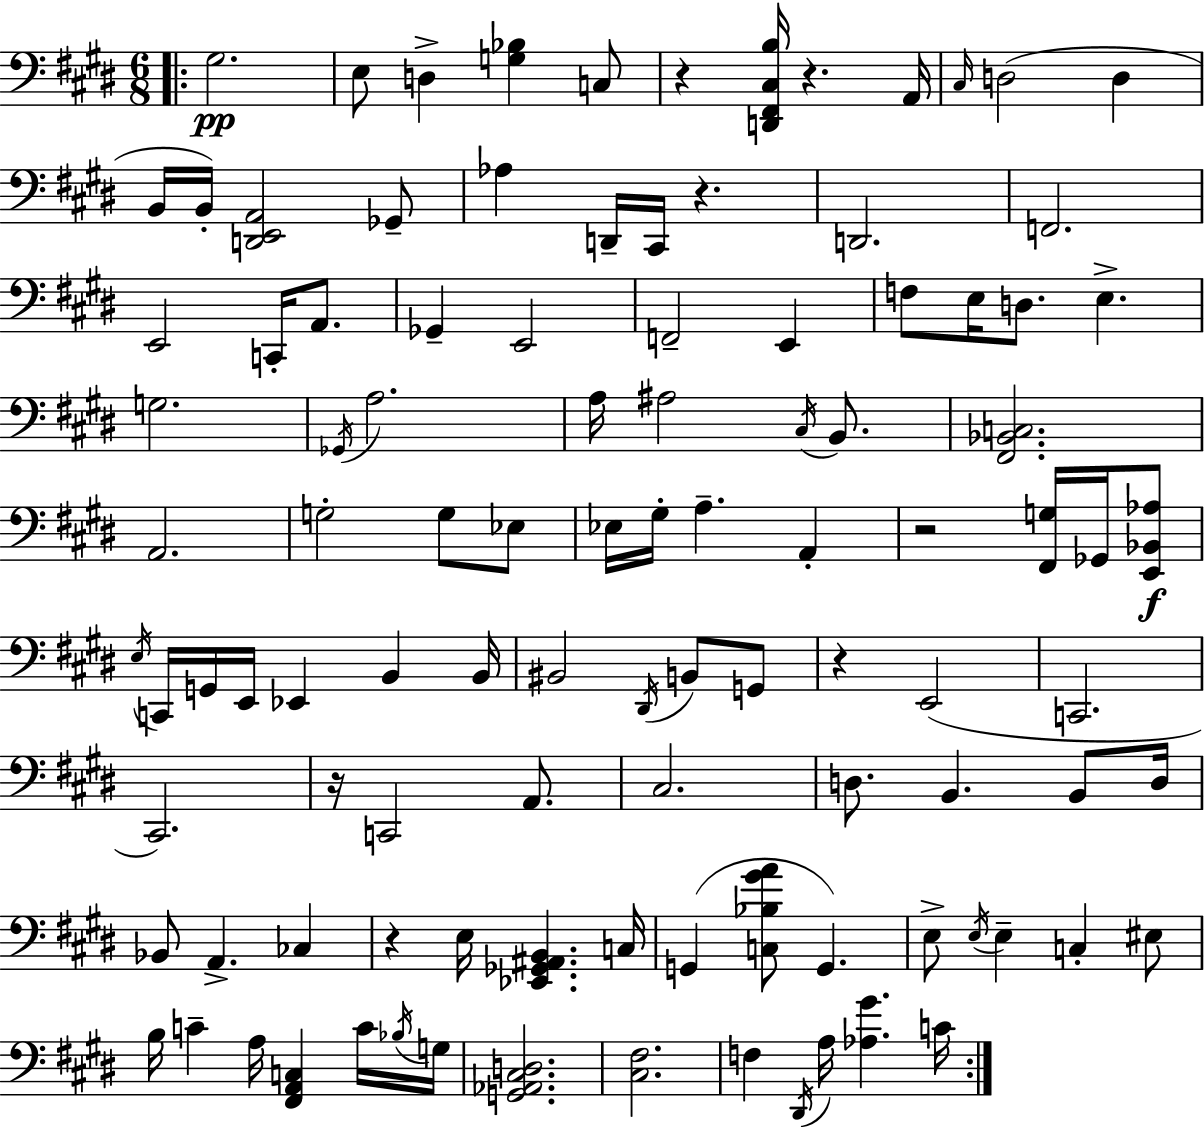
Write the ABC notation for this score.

X:1
T:
M:6/8
L:1/8
K:E clef=bass
|: !pp!G,6 | E, !accent!=D,2 [=G,_B,]2 =C, | z2 [=D,,F,,C,B,]/2 z3 A,,/2 | {C,/2} (=D,4 =D,2 |
B,,/2 .B,,/2) [=D,,E,,A,,]4 !tenuto!_G,, | _A,2 !tenuto!=D,,/2 C,,/2 z3 | =D,,6 | =F,,6 |
E,,4 .=C,,/2 A,,3/2 | !tenuto!_G,,2 E,,4 | !tenuto!=F,,4 E,,2 | =F, E,/2 =D,3/2 !accent!E,3 |
=G,6 | {/_G,,/2} A,6 | A,/2 ^A,4 {/C,/2} B,,3/2 | [F,,_B,,=C,]6 |
A,,6 | .=G,4 =G, _E, | _E,/2 .G,/2 !tenuto!A,3 .A,,2 | z4 [F,,=G,]/2 _G,,/2 !f![E,,_B,,_A,] |
{/E,/2} =C,,/2 =G,,/2 E,,/2 _E,,2 B,,2 B,,/2 | ^B,,4 {/D,,/2} =B,, =G,, | z2 (E,,4 | =C,,6 |
C,,6) | z/2 =C,,4 A,,3/2 | C,6 | =D,3/2 B,,3 B,, =D,/2 |
_B,, !accent!A,,3 _C,2 | z2 E,/2 [_E,,_G,,^A,,B,,]3 =C,/2 | (=G,,2 [=C,_B,^GA] =G,,3) | !accent!E, {/E,/2} !tenuto!E,2 .=C,2 ^E, |
B,/2 !tenuto!=C2 A,/2 [F,,A,,=C,]2 =C/2 {/_B,/2} =G,/2 | [=G,,_A,,C,=D,]6 | [C,F,]6 | =F,2 {/D,,/2} A,/2 [_A,G]3 =C/2 :|